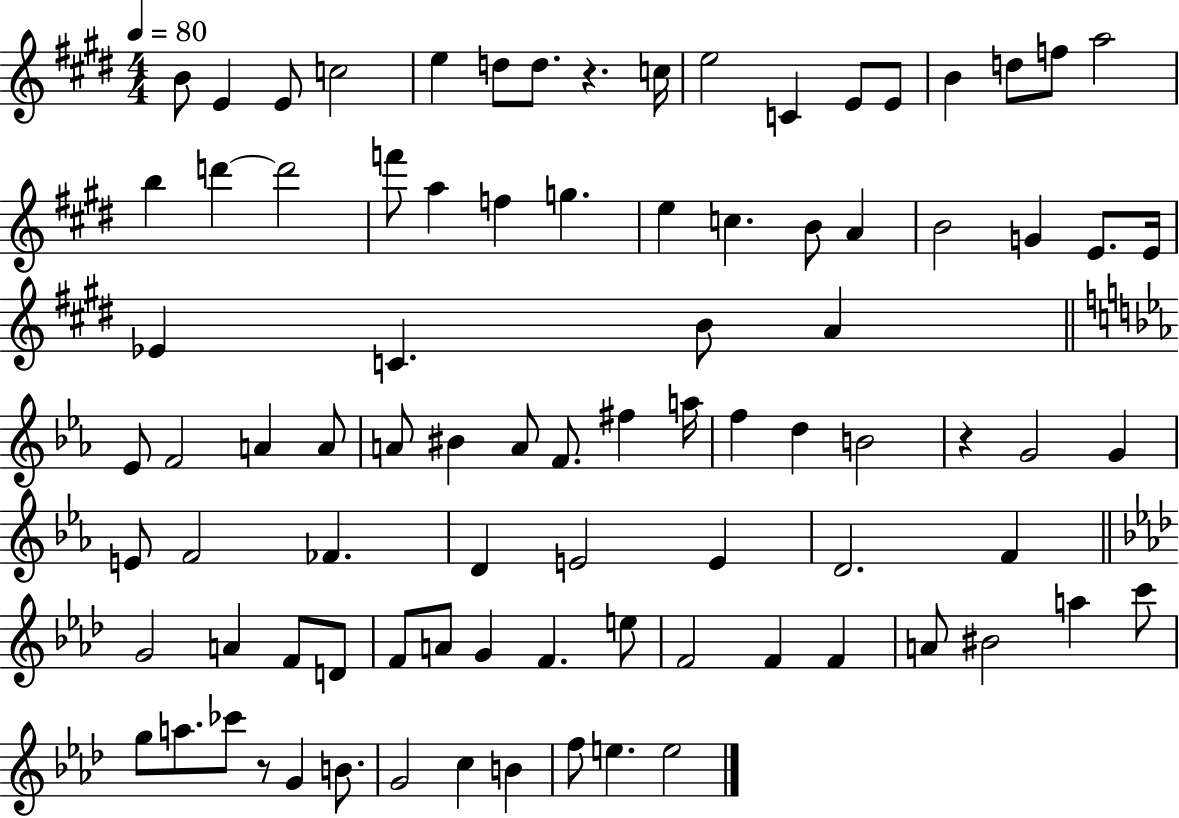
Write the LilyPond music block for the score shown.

{
  \clef treble
  \numericTimeSignature
  \time 4/4
  \key e \major
  \tempo 4 = 80
  b'8 e'4 e'8 c''2 | e''4 d''8 d''8. r4. c''16 | e''2 c'4 e'8 e'8 | b'4 d''8 f''8 a''2 | \break b''4 d'''4~ d'''2 | f'''8 a''4 f''4 g''4. | e''4 c''4. b'8 a'4 | b'2 g'4 e'8. e'16 | \break ees'4 c'4. b'8 a'4 | \bar "||" \break \key ees \major ees'8 f'2 a'4 a'8 | a'8 bis'4 a'8 f'8. fis''4 a''16 | f''4 d''4 b'2 | r4 g'2 g'4 | \break e'8 f'2 fes'4. | d'4 e'2 e'4 | d'2. f'4 | \bar "||" \break \key f \minor g'2 a'4 f'8 d'8 | f'8 a'8 g'4 f'4. e''8 | f'2 f'4 f'4 | a'8 bis'2 a''4 c'''8 | \break g''8 a''8. ces'''8 r8 g'4 b'8. | g'2 c''4 b'4 | f''8 e''4. e''2 | \bar "|."
}